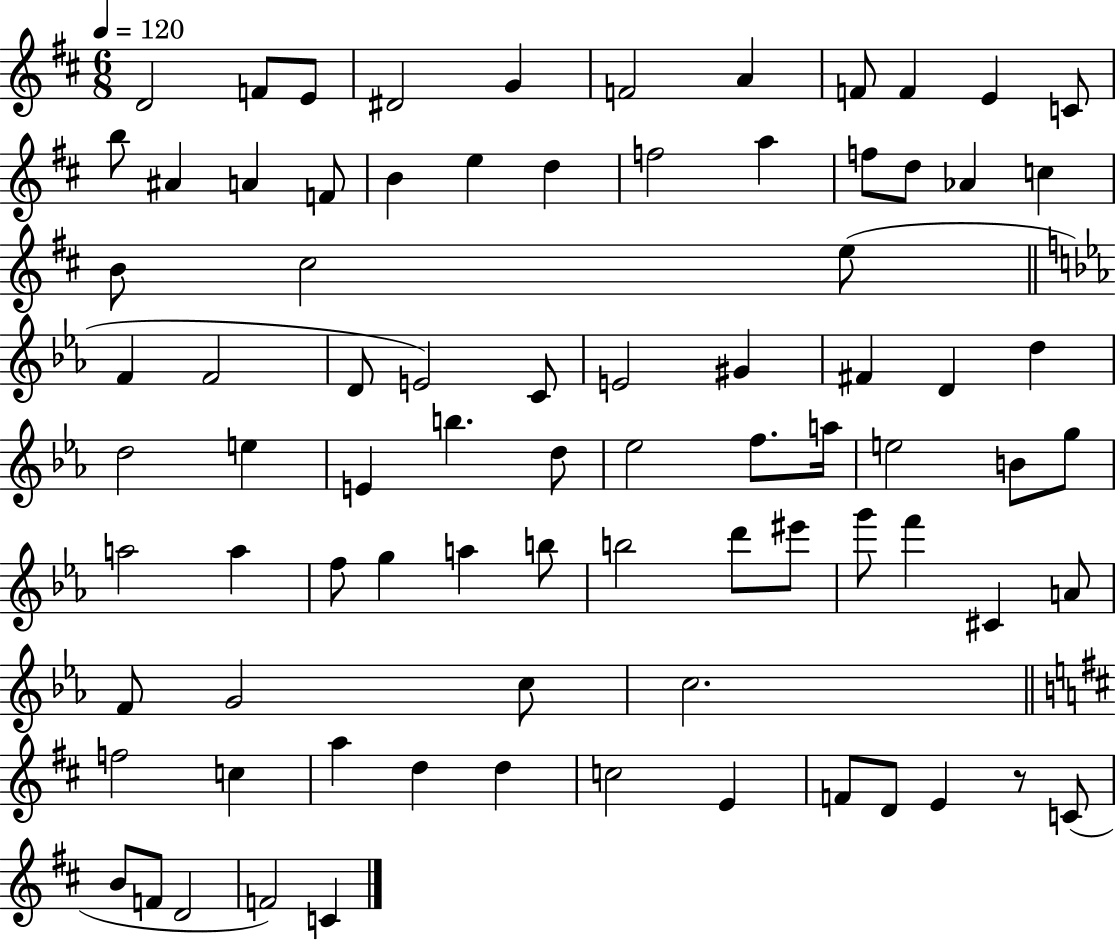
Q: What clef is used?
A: treble